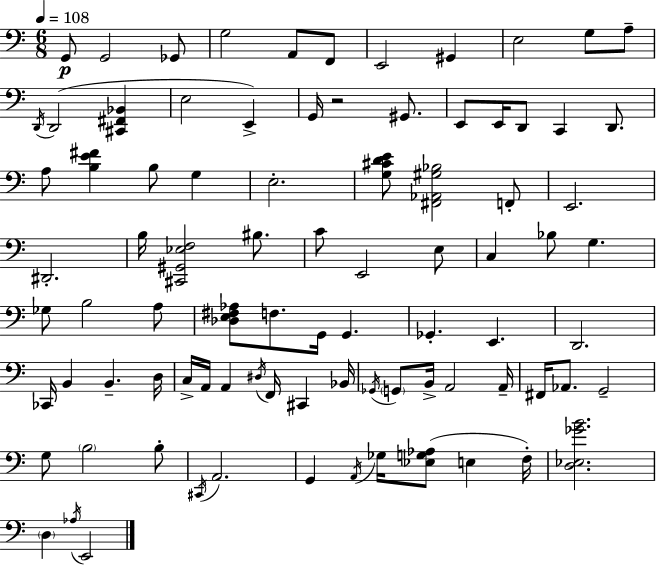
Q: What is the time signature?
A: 6/8